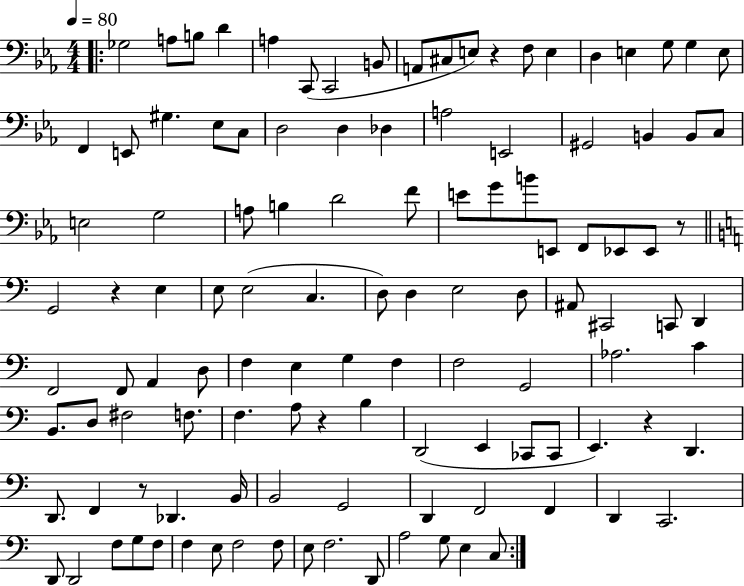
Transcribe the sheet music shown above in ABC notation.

X:1
T:
M:4/4
L:1/8
Q:1/4=80
K:Eb clef=bass
|: _G,4 =A, =B, D2 | =A,2 (C,, C,,4 =B,, | =A,, ^C, =E,) z2 F, =E,2 | D,2 =E,2 G, G,2 =E, |
F,,2 =E,, ^G,3 _E, C, | D,4 D,2 _D,2 | =A,4 =E,,4 | ^G,,4 =B,,2 =B,, C, |
=E,4 G,4 | =A, =B,2 D4 F | =E G =B =E,, F,, _E,, _E,, z ||
K:Am clef=bass
G,,4 z2 E,2 | E, (E,4 C,3 | D,) D,2 E,4 D, | ^A,, ^C,,4 =C,, D,,2 |
F,,4 F,, A,,2 D, | F,2 E,2 G,2 F,2 | F,4 G,,4 | _A,6 C2 |
B,,3/2 D, ^F,4 =F,3/2 | F,3 A, z2 B,2 | (D,,4 E,,2 _C,, _C,, | E,,3) z2 D,,3 |
D,,3/2 F,,2 z _D,,3 B,,/2 | B,,4 G,,4 | D,,2 F,,4 F,,2 | D,,2 C,,6 |
D,, D,,4 F, G, F, | F,2 E, F,4 F, | E, F,6 D,, | A,4 G, E,2 C, :|